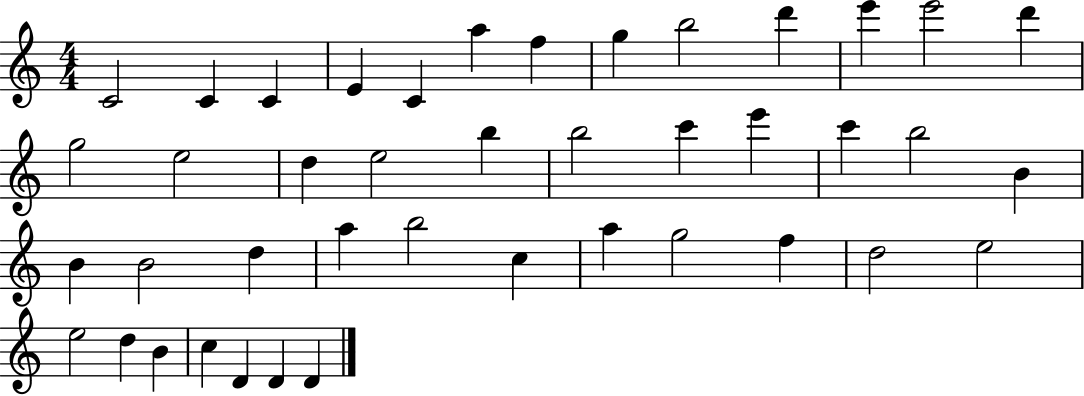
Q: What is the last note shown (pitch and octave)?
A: D4